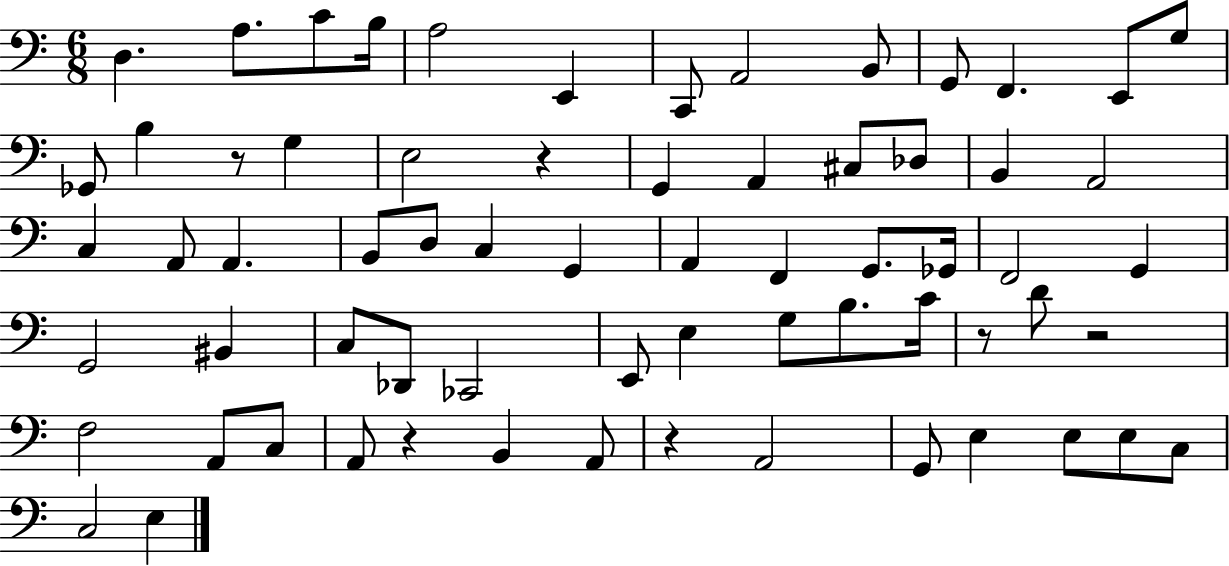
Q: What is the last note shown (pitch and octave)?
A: E3